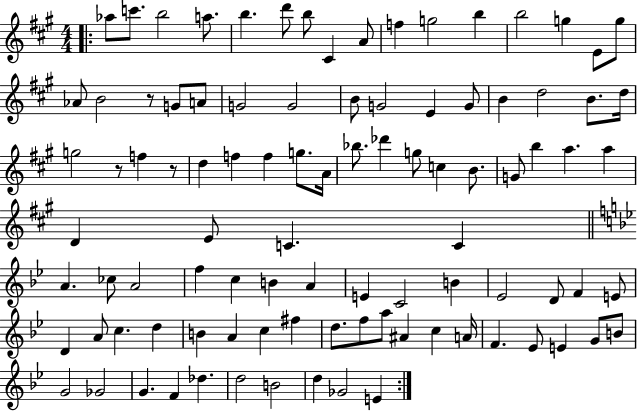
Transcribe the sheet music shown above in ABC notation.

X:1
T:
M:4/4
L:1/8
K:A
|: _a =c'3/2 b4 =a3/2 | b3 d' b C2 A | =f2 =g4 b2 | b4 =g2 E =g |
_A B4 z =G =A | =G4 =G4 | B =G4 E2 =G | B2 d4 B3/2 d/2 |
=g4 z =f2 z | d2 =f2 =f2 =g3/2 A/2 | _b3/2 _d'2 =g =c2 =B3/2 | =G b2 a3 a2 |
D2 E =C3 =C2 ||
K:Bb
A3 _c A4 | f2 c2 =B2 A2 | =E2 C4 =B2 | E4 D F2 =E |
D2 A c3 d2 | =B2 A2 c2 ^f2 | d3/2 f a ^A2 c2 =A/2 | F3 E =E2 G =B |
G4 _G4 | G3 F2 _d3 | d4 =B4 | d2 _G4 =E2 :|